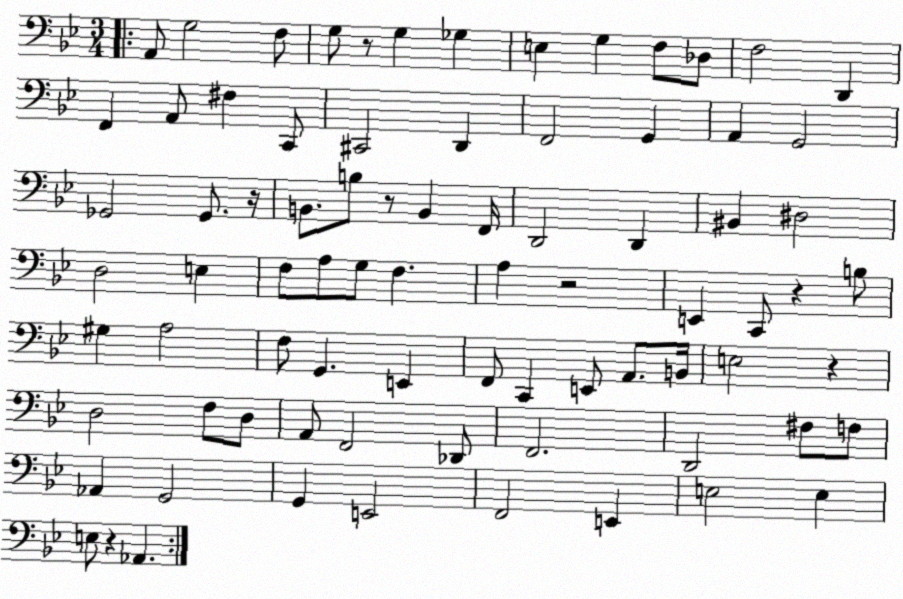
X:1
T:
M:3/4
L:1/8
K:Bb clef=bass
|: A,, G,4 F, | G, z G,2 _G,2 | =E,2 G,2 F, _D, | F,4 D,,2 |
F,,2 A,, ^F,2 C,, | ^C,,4 D,,2 | F,,4 G,,2 | A,,2 G,,4 |
_G,,4 _G,,3/2 z/2 | =B,,3/2 =B, z =B,,2 F,,/2 | D,,4 D,,2 | ^B,,2 ^D,4 |
D,4 =E,2 | F, A, G, F,3 | A,2 z4 | =E,,2 C,, z2 =B, |
^G,2 A,4 | F, G,,3 =E,,2 | F,, C,,2 =E,, A,,3/2 =B,,/2 | =E,4 z2 |
D,4 F, D, | A,, F,,4 _D,, | F,,6 | D,,4 ^F, =F, |
_A,,2 G,,4 | G,,2 =E,,4 | F,,4 =E,,2 | =E,4 =E,2 |
=E, z2 _A,,3 :|